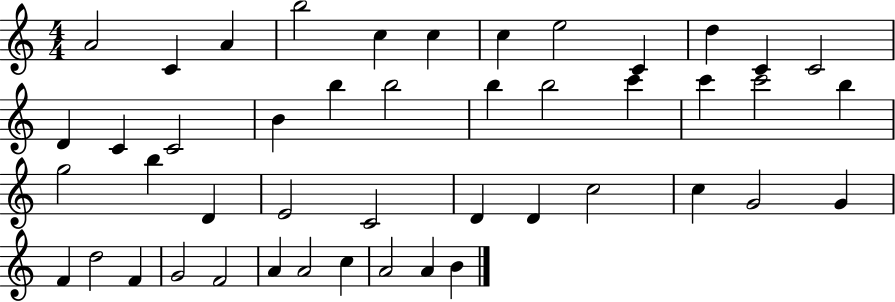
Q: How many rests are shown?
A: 0